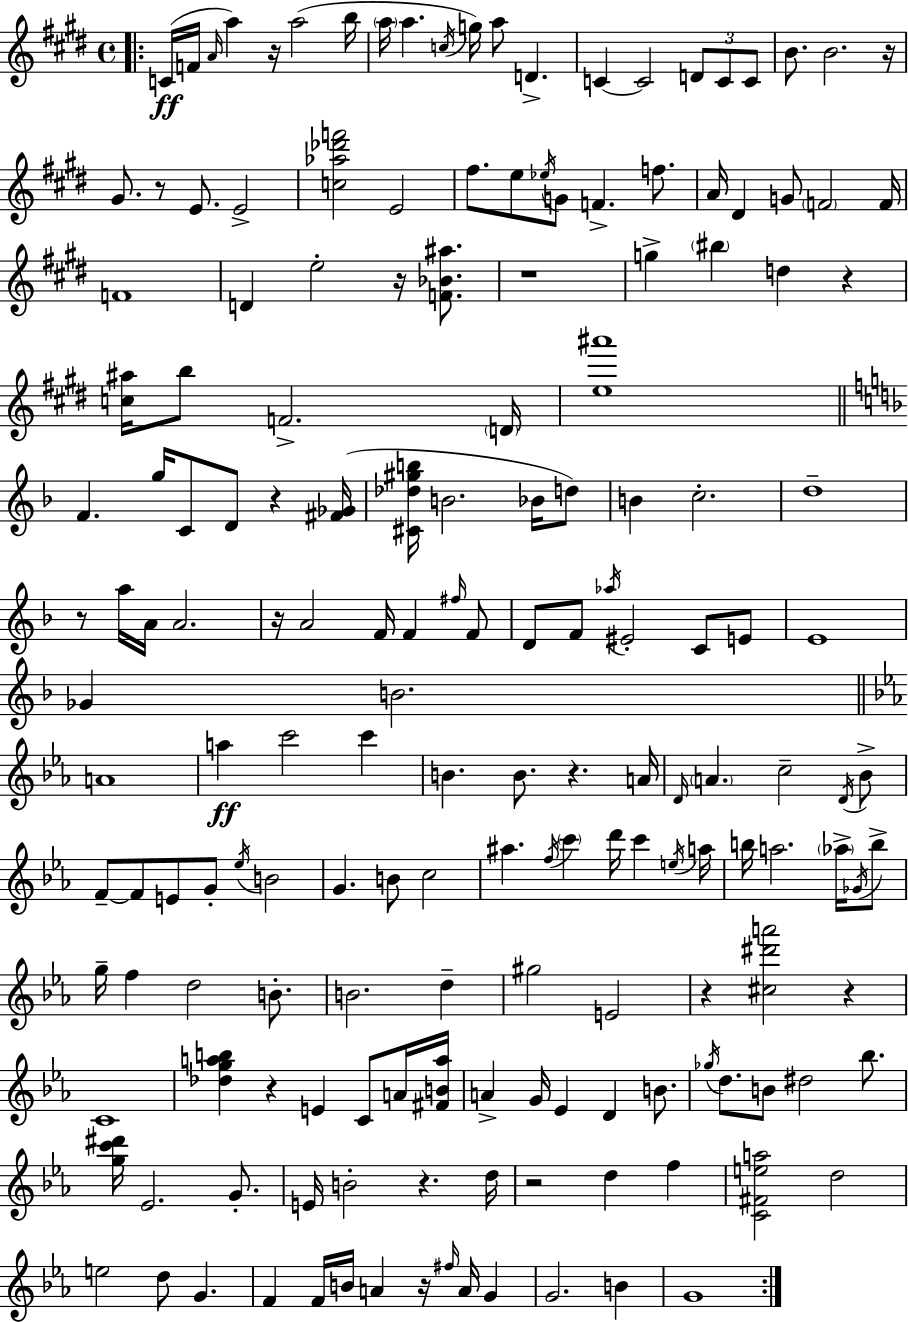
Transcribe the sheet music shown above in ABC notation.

X:1
T:
M:C
L:1/8
K:E
|: (!ff!=C/2 =F/2 {A/2} a2) z/2 (a4 b/2 | a/2 a3 {/=c/2} =g/2) a !accent!=D3 | =C2- =C4 (3=D =C =C | B3/2 B6 z/2 |
G3/2 z E3/2 !accent!E4 | [=c_a_d'=f']4 E4 | f3/2 e {/_e/2} =G !accent!=F3 =f3/2 | A/2 D2 =G =F4 =F/2 |
=F8 | =D2 .e4 z/2 [=F_B^a]3/2 | z8 | !accent!=g2 ^b2 =d2 z2 |
[=c^a]/2 b !accent!=F6 =D/2 | [e^a']8 ||
K:F
F3 g/2 C D z2 ([^F_G]/2 | [^C_d^g=b]/2 =B6 _B/2 =d) | =B2 .c6 | !tenuto!d8 |
z a/2 A/2 A6 | z/2 A4 F/2 F2 {^f/2} =F | D F {/_a/2} .^E4 C =E | E8 |
_G2 =B6 ||
K:Eb
=A8 | !ff!=a2 c'4 c'2 | =B3 =B3/2 z3 =A/2 | {D/2} =A3 !tenuto!c4 {/D/2} !accent!B |
!tenuto!F- F =E .G {/_e/2} =B4 | G3 =B c4 | ^a3 {/f/2} c'2 d'/2 c'2 {/=e/2} =a/2 | =b/2 =a6 !accent!_a/2 {/_G/2} !accent!=b |
!tenuto!g/2 f2 d4 .=B3/2 | =B6 !tenuto!d2 | ^g4 =E4 | z2 [^c^d'=a']4 z2 |
C8 | [_dg=a=b]2 z2 =E2 C =A/2 [^F=B=a]/2 | !accent!=A2 G/2 E2 D2 =B3/2 | {/_g/2} d3/2 =B ^d4 _b3/2 |
[gc'^d']/2 E6 .G3/2 | =E/2 .=B4 z3 d/2 | z4 d2 f2 | [C^F=e=a]4 d4 |
=e4 d G3 | F2 F/2 =B/2 =A2 z/2 {^f/2} =A/2 G2 | G6 =B2 | G8 :|